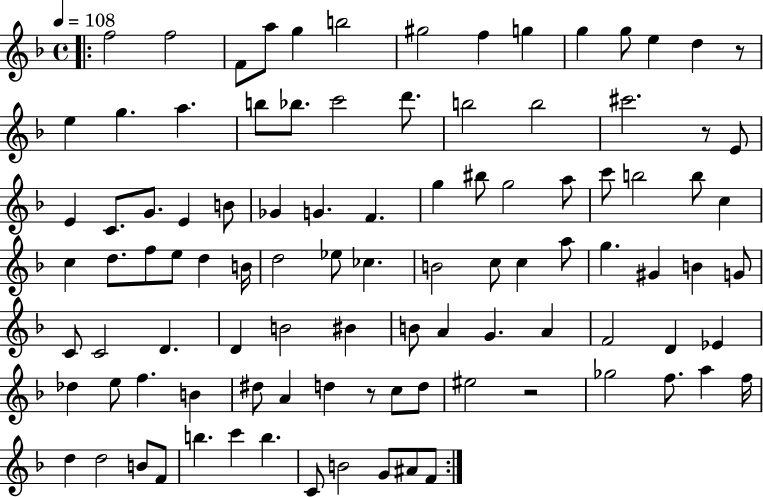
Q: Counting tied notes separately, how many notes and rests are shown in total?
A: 100